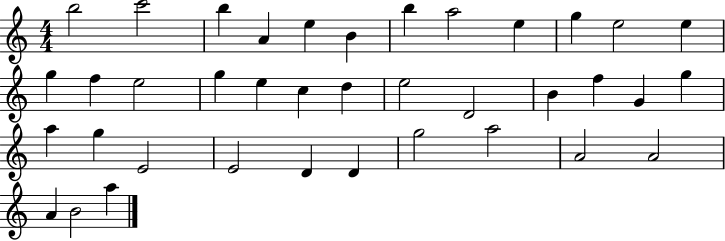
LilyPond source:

{
  \clef treble
  \numericTimeSignature
  \time 4/4
  \key c \major
  b''2 c'''2 | b''4 a'4 e''4 b'4 | b''4 a''2 e''4 | g''4 e''2 e''4 | \break g''4 f''4 e''2 | g''4 e''4 c''4 d''4 | e''2 d'2 | b'4 f''4 g'4 g''4 | \break a''4 g''4 e'2 | e'2 d'4 d'4 | g''2 a''2 | a'2 a'2 | \break a'4 b'2 a''4 | \bar "|."
}